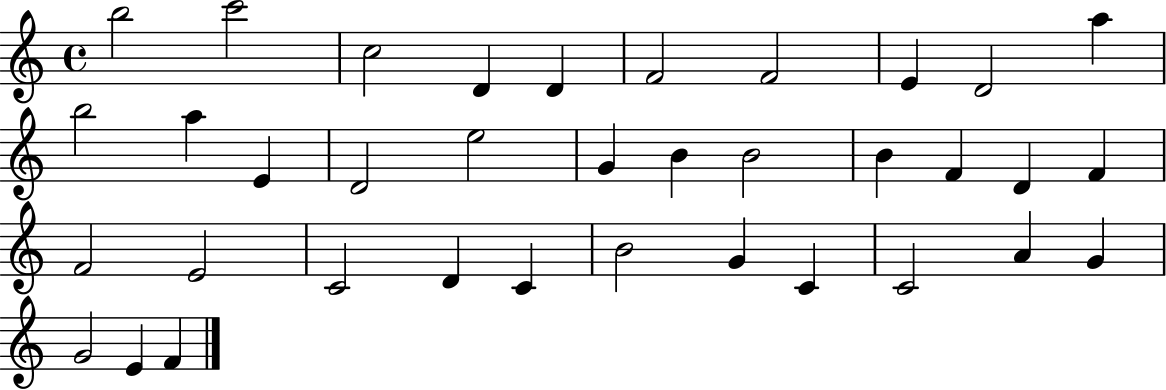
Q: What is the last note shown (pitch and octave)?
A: F4